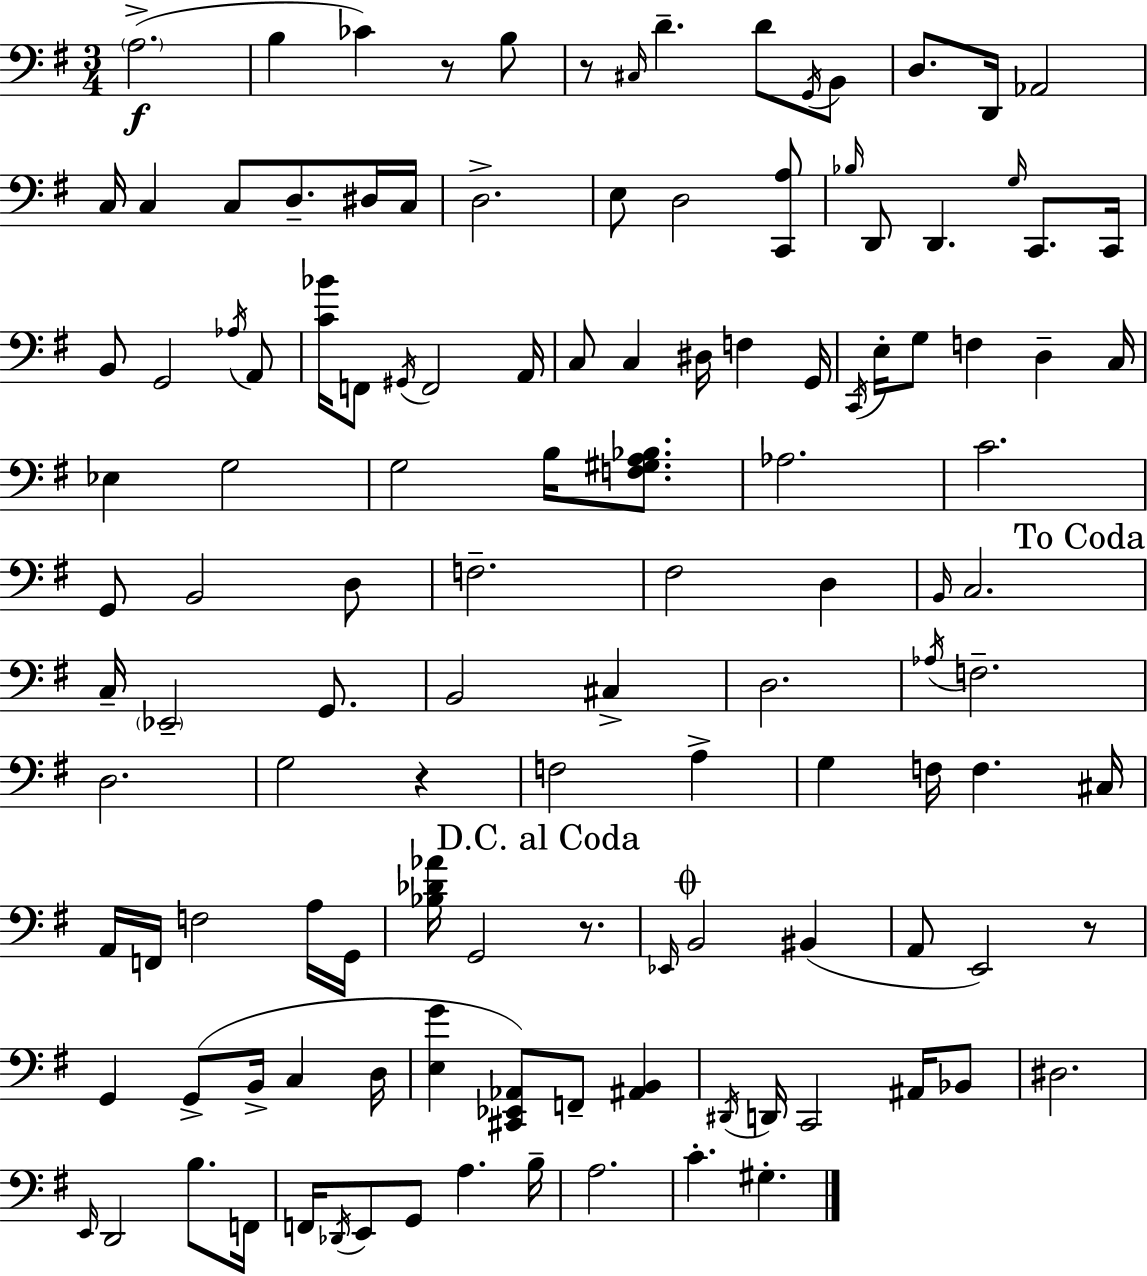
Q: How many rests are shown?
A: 5